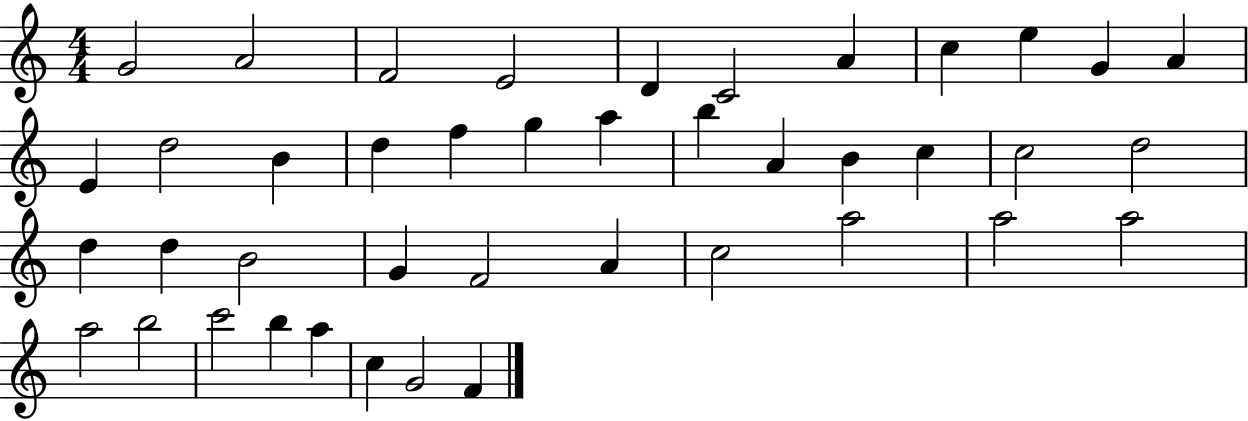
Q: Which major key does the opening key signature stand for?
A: C major